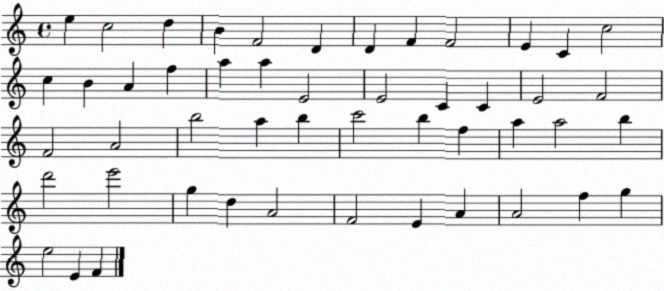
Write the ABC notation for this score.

X:1
T:
M:C
L:1/8
K:C
e2 c4 d2 | B2 F4 D2 | D2 F2 F4 | E2 C2 c4 |
c2 B2 A2 f2 | a2 a2 E4 | E4 C2 C2 | E4 F4 |
F4 A4 | b4 a2 b2 | c'4 b2 f2 | a2 a4 b2 |
d'4 e'4 | g2 d2 A4 | F4 E2 A2 | A4 f2 g2 |
e4 E2 F2 |]